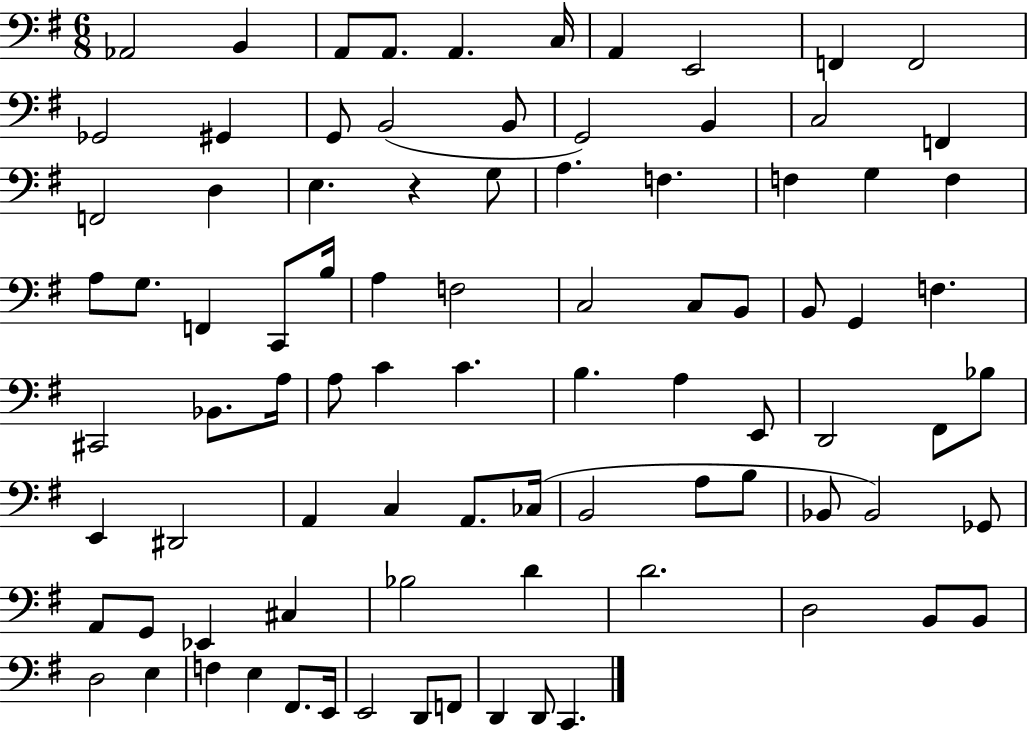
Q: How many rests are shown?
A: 1